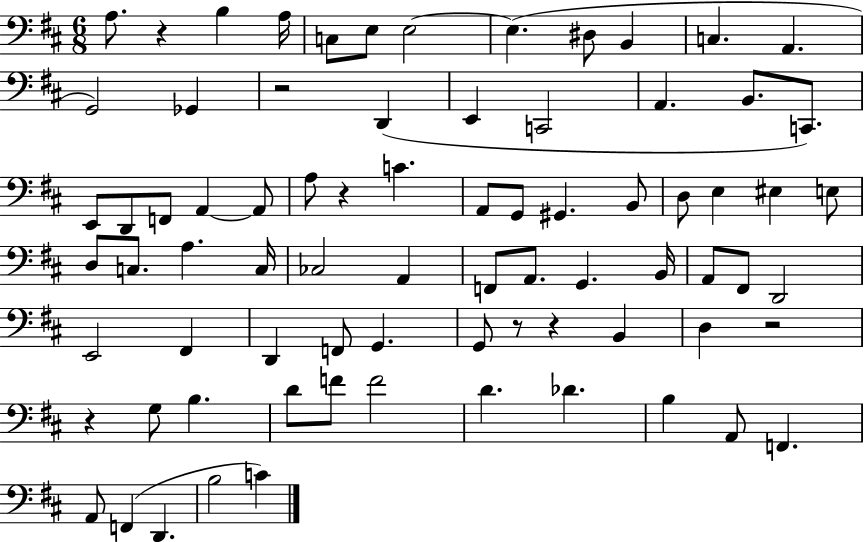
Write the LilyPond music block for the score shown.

{
  \clef bass
  \numericTimeSignature
  \time 6/8
  \key d \major
  a8. r4 b4 a16 | c8 e8 e2~ | e4.( dis8 b,4 | c4. a,4. | \break g,2) ges,4 | r2 d,4( | e,4 c,2 | a,4. b,8. c,8.) | \break e,8 d,8 f,8 a,4~ a,8 | a8 r4 c'4. | a,8 g,8 gis,4. b,8 | d8 e4 eis4 e8 | \break d8 c8. a4. c16 | ces2 a,4 | f,8 a,8. g,4. b,16 | a,8 fis,8 d,2 | \break e,2 fis,4 | d,4 f,8 g,4. | g,8 r8 r4 b,4 | d4 r2 | \break r4 g8 b4. | d'8 f'8 f'2 | d'4. des'4. | b4 a,8 f,4. | \break a,8 f,4( d,4. | b2 c'4) | \bar "|."
}